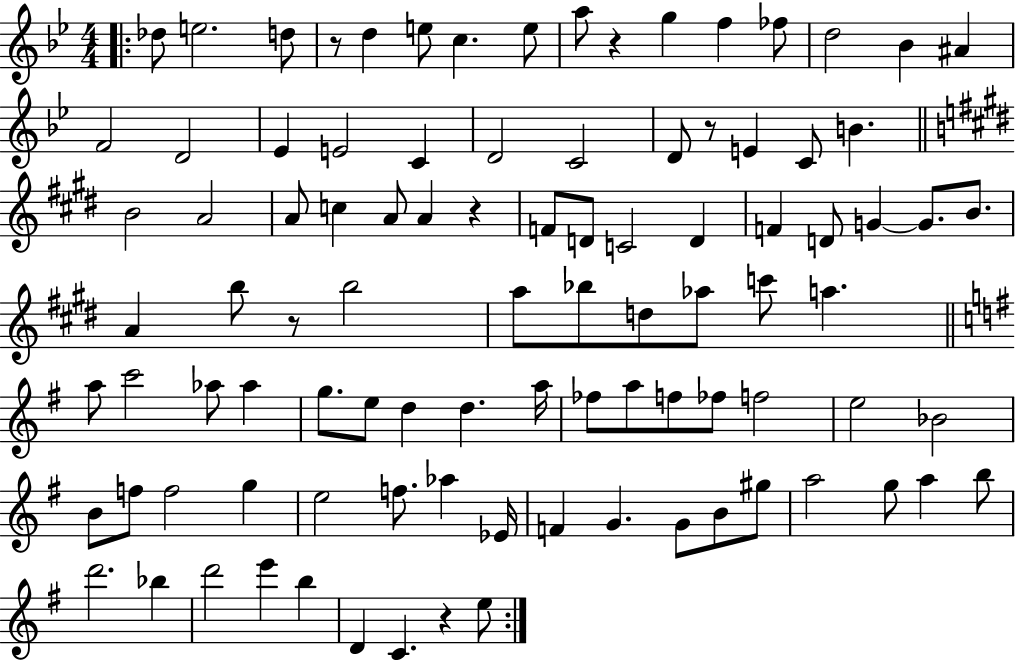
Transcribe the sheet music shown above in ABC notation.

X:1
T:
M:4/4
L:1/8
K:Bb
|: _d =e6 =d | z d2 =e c3 =e | a z2 g2 f2 _f | d4 B2 ^A2 |
F4 D4 | E2 =E4 C2 | D4 C4 | D z =E2 C =B3 ||
K:E
B4 A4 | A =c2 A A2 z2 | =F =D =C4 =D2 | =F2 =D =G2- =G3/2 B3/2 |
A2 b z b4 | a _b =d _a =c' =a3 ||
K:Em
a c'4 _a _a2 | g3/2 e d2 d3 a/2 | _f a =f _f =f4 | e4 _B4 |
B =f =f4 g2 | e4 =f3/2 _a2 _E/2 | =F2 G3 G B ^g | a4 g a2 b |
d'6 _b2 | d'4 e'2 b2 | D2 C3 z2 e :|